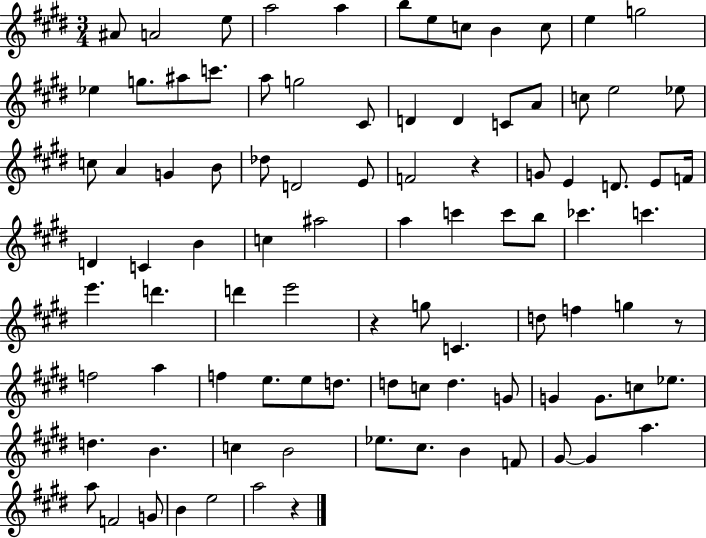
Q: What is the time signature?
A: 3/4